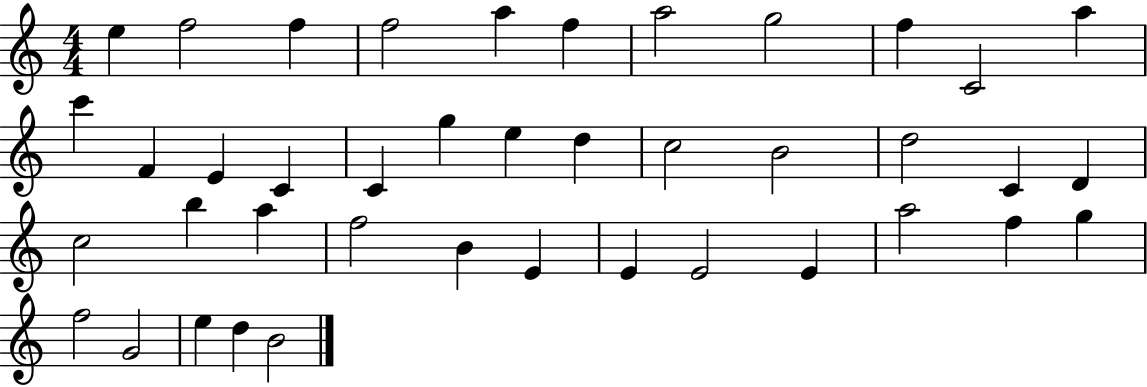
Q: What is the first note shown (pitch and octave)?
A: E5